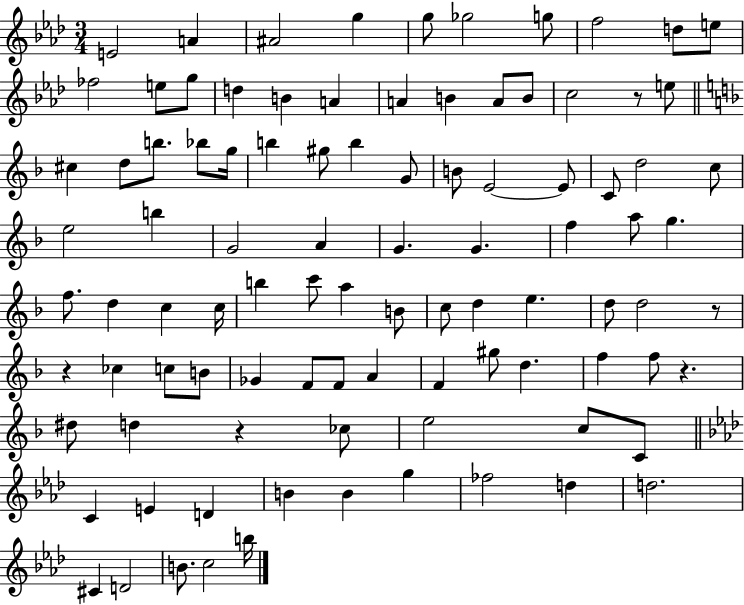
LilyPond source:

{
  \clef treble
  \numericTimeSignature
  \time 3/4
  \key aes \major
  e'2 a'4 | ais'2 g''4 | g''8 ges''2 g''8 | f''2 d''8 e''8 | \break fes''2 e''8 g''8 | d''4 b'4 a'4 | a'4 b'4 a'8 b'8 | c''2 r8 e''8 | \break \bar "||" \break \key f \major cis''4 d''8 b''8. bes''8 g''16 | b''4 gis''8 b''4 g'8 | b'8 e'2~ e'8 | c'8 d''2 c''8 | \break e''2 b''4 | g'2 a'4 | g'4. g'4. | f''4 a''8 g''4. | \break f''8. d''4 c''4 c''16 | b''4 c'''8 a''4 b'8 | c''8 d''4 e''4. | d''8 d''2 r8 | \break r4 ces''4 c''8 b'8 | ges'4 f'8 f'8 a'4 | f'4 gis''8 d''4. | f''4 f''8 r4. | \break dis''8 d''4 r4 ces''8 | e''2 c''8 c'8 | \bar "||" \break \key aes \major c'4 e'4 d'4 | b'4 b'4 g''4 | fes''2 d''4 | d''2. | \break cis'4 d'2 | b'8. c''2 b''16 | \bar "|."
}